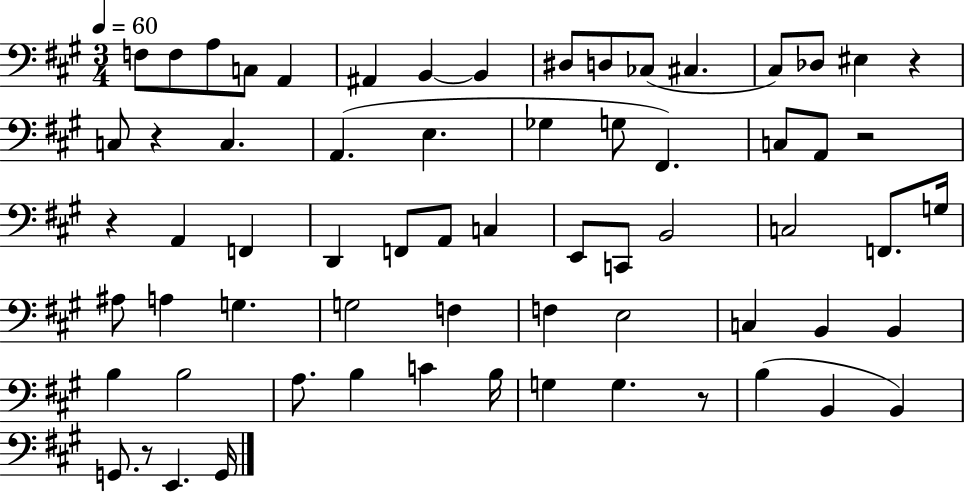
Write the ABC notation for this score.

X:1
T:
M:3/4
L:1/8
Q:1/4=60
K:A clef=bass
=F, =F, A, =C, A,,2 | ^A,,2 B,,2- B,,2 | ^D, =D, (_C, ^C,3 | C,) _D, ^E,2 z2 |
=C, z2 =C,3 | (A,,3 E,3 | _G,2 =G, F,,3) | =C, A,, z4 |
z2 A,,2 =F,,2 | D,,2 =F,, A,, =C,2 | E,, =C,, B,,4 | =C,4 =F,,3/2 =G,/2 |
^A, =A,2 =G,3 | =G,4 =F,2 | =F,2 E,4 | =C,2 B,,2 B,,2 |
B,2 B,4 | A,3/2 B,2 =C2 B,/2 | =G,2 =G,3 z | (B,2 B,,2 B,,2) |
=G,,3/2 z E,,3 =G,,/2 |]